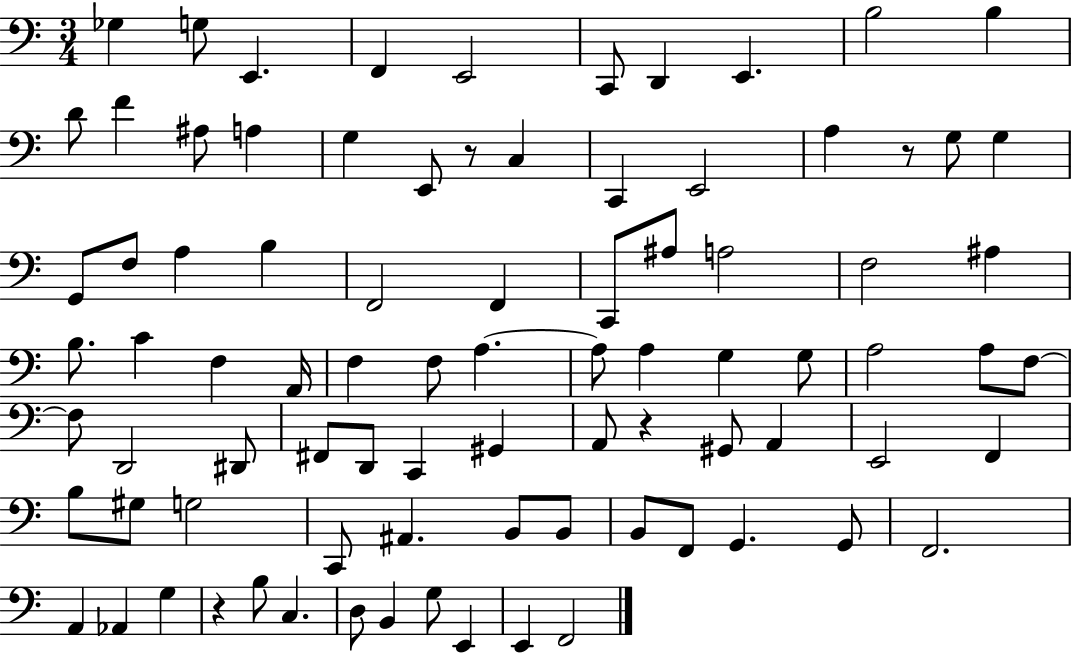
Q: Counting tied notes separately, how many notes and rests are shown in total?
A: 86